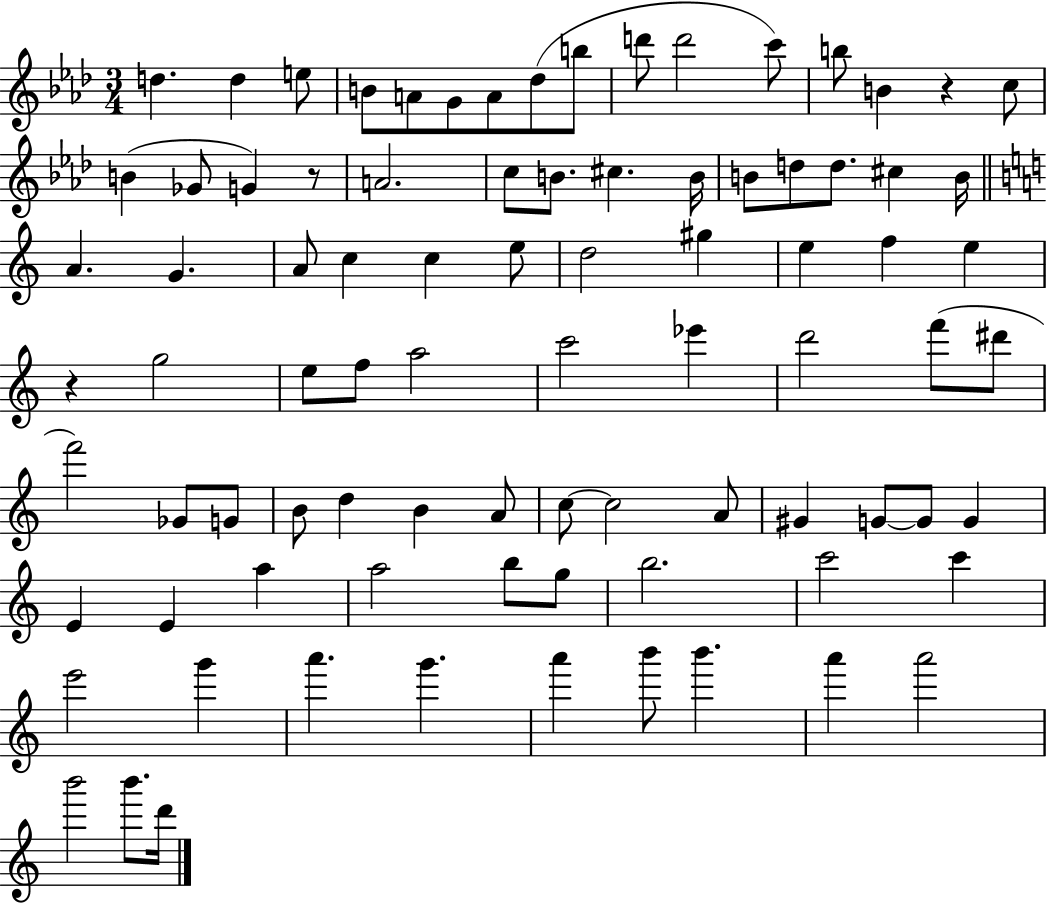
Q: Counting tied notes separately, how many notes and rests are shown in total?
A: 86